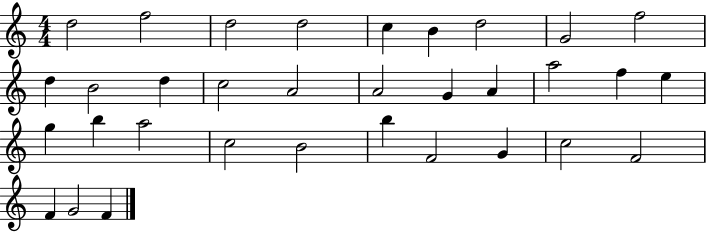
D5/h F5/h D5/h D5/h C5/q B4/q D5/h G4/h F5/h D5/q B4/h D5/q C5/h A4/h A4/h G4/q A4/q A5/h F5/q E5/q G5/q B5/q A5/h C5/h B4/h B5/q F4/h G4/q C5/h F4/h F4/q G4/h F4/q